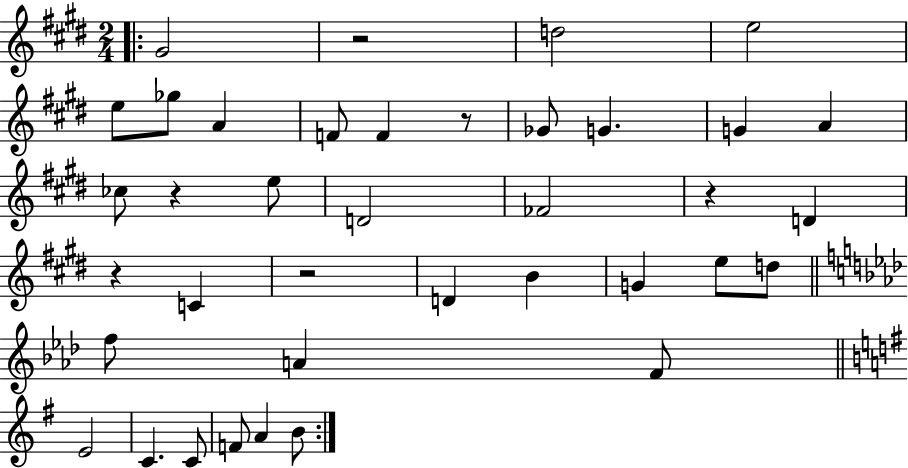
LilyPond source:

{
  \clef treble
  \numericTimeSignature
  \time 2/4
  \key e \major
  \repeat volta 2 { \bar ".|:" gis'2 | r2 | d''2 | e''2 | \break e''8 ges''8 a'4 | f'8 f'4 r8 | ges'8 g'4. | g'4 a'4 | \break ces''8 r4 e''8 | d'2 | fes'2 | r4 d'4 | \break r4 c'4 | r2 | d'4 b'4 | g'4 e''8 d''8 | \break \bar "||" \break \key f \minor f''8 a'4 f'8 | \bar "||" \break \key g \major e'2 | c'4. c'8 | f'8 a'4 b'8 | }
}